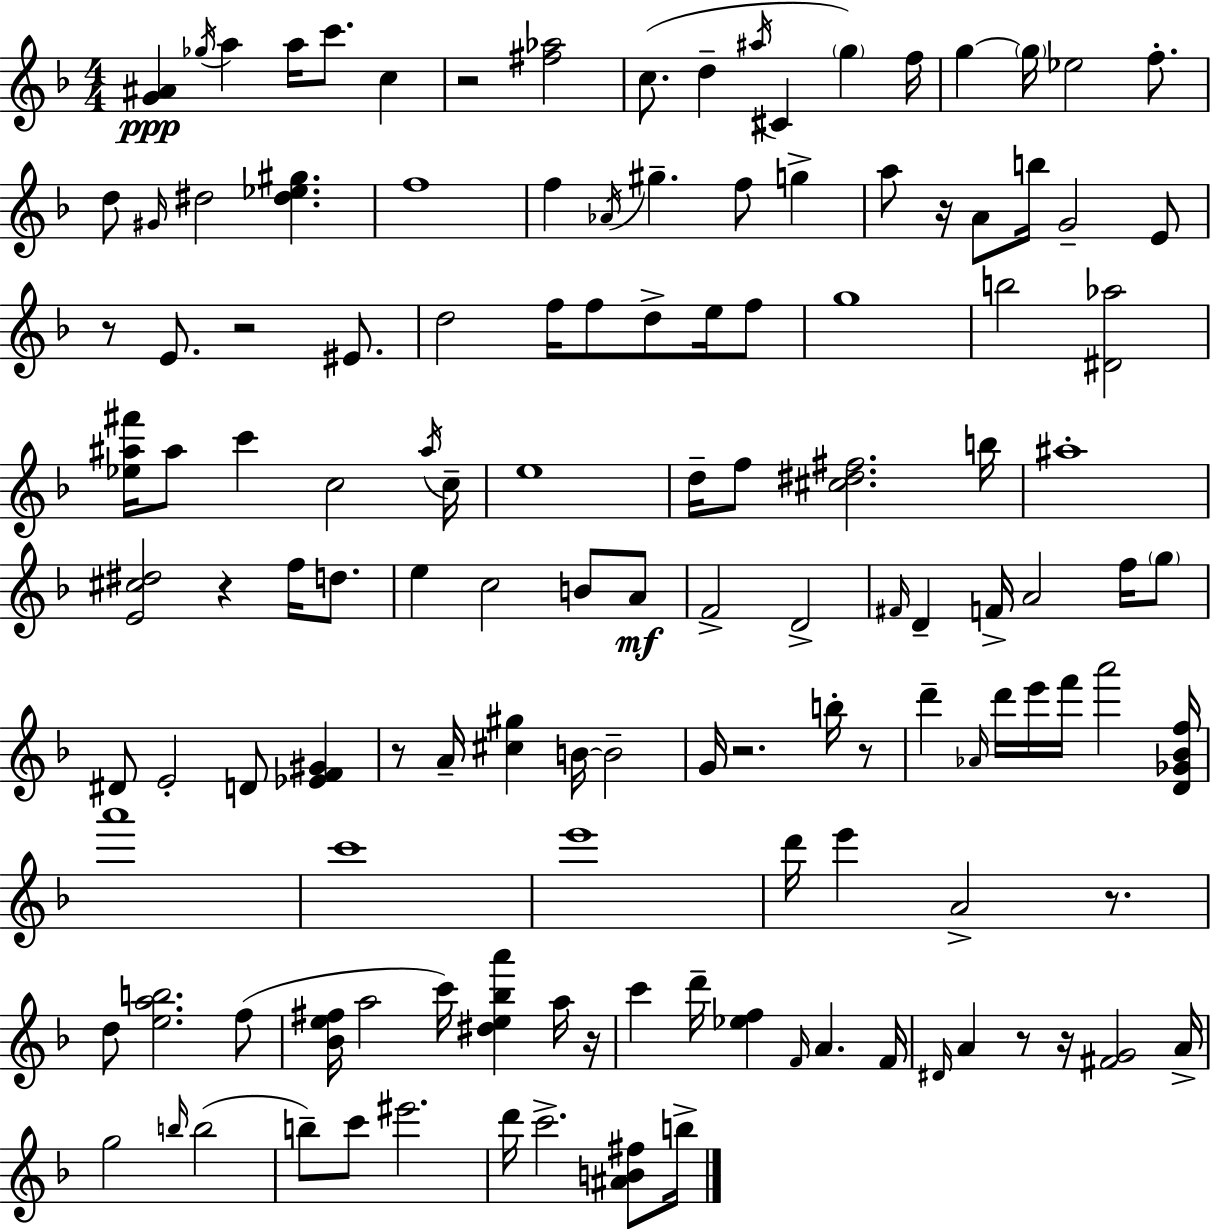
[G4,A#4]/q {Gb5/s} A5/q A5/s C6/e. C5/q R/h [F#5,Ab5]/h C5/e. D5/q {A#5/s} C#4/q G5/q F5/s G5/q G5/s Eb5/h F5/e. D5/e {G#4/s} D#5/h [D#5,Eb5,G#5]/q. F5/w F5/q {Ab4/s} G#5/q. F5/e G5/q A5/e R/s A4/e B5/s G4/h E4/e R/e E4/e. R/h E#4/e. D5/h F5/s F5/e D5/e E5/s F5/e G5/w B5/h [D#4,Ab5]/h [Eb5,A#5,F#6]/s A#5/e C6/q C5/h {A#5/s} C5/s E5/w D5/s F5/e [C#5,D#5,F#5]/h. B5/s A#5/w [E4,C#5,D#5]/h R/q F5/s D5/e. E5/q C5/h B4/e A4/e F4/h D4/h {F#4/s} D4/q F4/s A4/h F5/s G5/e D#4/e E4/h D4/e [Eb4,F4,G#4]/q R/e A4/s [C#5,G#5]/q B4/s B4/h G4/s R/h. B5/s R/e D6/q {Ab4/s} D6/s E6/s F6/s A6/h [D4,Gb4,Bb4,F5]/s A6/w C6/w E6/w D6/s E6/q A4/h R/e. D5/e [E5,A5,B5]/h. F5/e [Bb4,E5,F#5]/s A5/h C6/s [D#5,E5,Bb5,A6]/q A5/s R/s C6/q D6/s [Eb5,F5]/q {F4/s} A4/q. F4/s {D#4/s} A4/q R/e R/s [F#4,G4]/h A4/s G5/h {B5/s} B5/h B5/e C6/e E#6/h. D6/s C6/h. [A#4,B4,F#5]/e B5/s